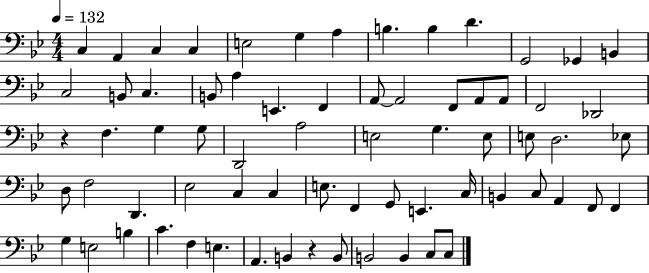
{
  \clef bass
  \numericTimeSignature
  \time 4/4
  \key bes \major
  \tempo 4 = 132
  c4 a,4 c4 c4 | e2 g4 a4 | b4. b4 d'4. | g,2 ges,4 b,4 | \break c2 b,8 c4. | b,8 a4 e,4. f,4 | a,8~ a,2 f,8 a,8 a,8 | f,2 des,2 | \break r4 f4. g4 g8 | d,2 a2 | e2 g4. e8 | e8 d2. ees8 | \break d8 f2 d,4. | ees2 c4 c4 | e8. f,4 g,8 e,4. c16 | b,4 c8 a,4 f,8 f,4 | \break g4 e2 b4 | c'4. f4 e4. | a,4. b,4 r4 b,8 | b,2 b,4 c8 c8 | \break \bar "|."
}